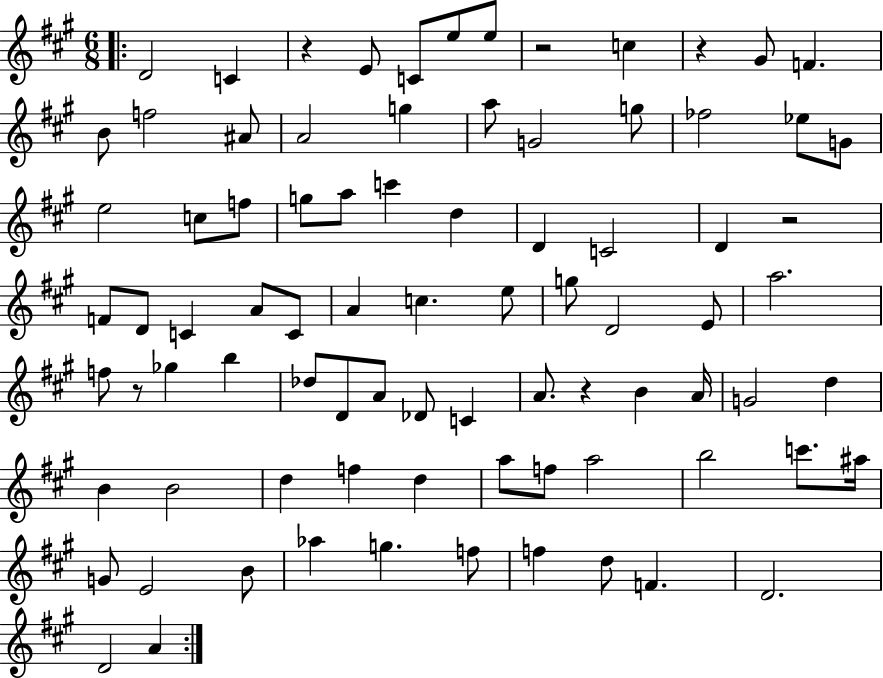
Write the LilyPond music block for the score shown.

{
  \clef treble
  \numericTimeSignature
  \time 6/8
  \key a \major
  \repeat volta 2 { \bar ".|:" d'2 c'4 | r4 e'8 c'8 e''8 e''8 | r2 c''4 | r4 gis'8 f'4. | \break b'8 f''2 ais'8 | a'2 g''4 | a''8 g'2 g''8 | fes''2 ees''8 g'8 | \break e''2 c''8 f''8 | g''8 a''8 c'''4 d''4 | d'4 c'2 | d'4 r2 | \break f'8 d'8 c'4 a'8 c'8 | a'4 c''4. e''8 | g''8 d'2 e'8 | a''2. | \break f''8 r8 ges''4 b''4 | des''8 d'8 a'8 des'8 c'4 | a'8. r4 b'4 a'16 | g'2 d''4 | \break b'4 b'2 | d''4 f''4 d''4 | a''8 f''8 a''2 | b''2 c'''8. ais''16 | \break g'8 e'2 b'8 | aes''4 g''4. f''8 | f''4 d''8 f'4. | d'2. | \break d'2 a'4 | }
}